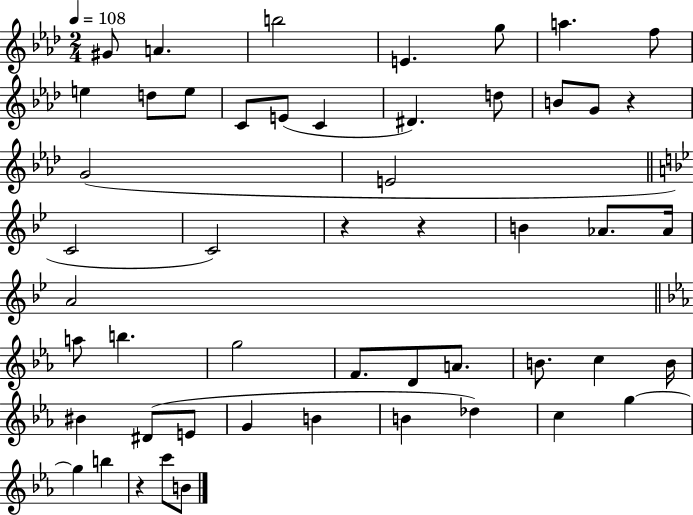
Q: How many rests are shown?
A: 4